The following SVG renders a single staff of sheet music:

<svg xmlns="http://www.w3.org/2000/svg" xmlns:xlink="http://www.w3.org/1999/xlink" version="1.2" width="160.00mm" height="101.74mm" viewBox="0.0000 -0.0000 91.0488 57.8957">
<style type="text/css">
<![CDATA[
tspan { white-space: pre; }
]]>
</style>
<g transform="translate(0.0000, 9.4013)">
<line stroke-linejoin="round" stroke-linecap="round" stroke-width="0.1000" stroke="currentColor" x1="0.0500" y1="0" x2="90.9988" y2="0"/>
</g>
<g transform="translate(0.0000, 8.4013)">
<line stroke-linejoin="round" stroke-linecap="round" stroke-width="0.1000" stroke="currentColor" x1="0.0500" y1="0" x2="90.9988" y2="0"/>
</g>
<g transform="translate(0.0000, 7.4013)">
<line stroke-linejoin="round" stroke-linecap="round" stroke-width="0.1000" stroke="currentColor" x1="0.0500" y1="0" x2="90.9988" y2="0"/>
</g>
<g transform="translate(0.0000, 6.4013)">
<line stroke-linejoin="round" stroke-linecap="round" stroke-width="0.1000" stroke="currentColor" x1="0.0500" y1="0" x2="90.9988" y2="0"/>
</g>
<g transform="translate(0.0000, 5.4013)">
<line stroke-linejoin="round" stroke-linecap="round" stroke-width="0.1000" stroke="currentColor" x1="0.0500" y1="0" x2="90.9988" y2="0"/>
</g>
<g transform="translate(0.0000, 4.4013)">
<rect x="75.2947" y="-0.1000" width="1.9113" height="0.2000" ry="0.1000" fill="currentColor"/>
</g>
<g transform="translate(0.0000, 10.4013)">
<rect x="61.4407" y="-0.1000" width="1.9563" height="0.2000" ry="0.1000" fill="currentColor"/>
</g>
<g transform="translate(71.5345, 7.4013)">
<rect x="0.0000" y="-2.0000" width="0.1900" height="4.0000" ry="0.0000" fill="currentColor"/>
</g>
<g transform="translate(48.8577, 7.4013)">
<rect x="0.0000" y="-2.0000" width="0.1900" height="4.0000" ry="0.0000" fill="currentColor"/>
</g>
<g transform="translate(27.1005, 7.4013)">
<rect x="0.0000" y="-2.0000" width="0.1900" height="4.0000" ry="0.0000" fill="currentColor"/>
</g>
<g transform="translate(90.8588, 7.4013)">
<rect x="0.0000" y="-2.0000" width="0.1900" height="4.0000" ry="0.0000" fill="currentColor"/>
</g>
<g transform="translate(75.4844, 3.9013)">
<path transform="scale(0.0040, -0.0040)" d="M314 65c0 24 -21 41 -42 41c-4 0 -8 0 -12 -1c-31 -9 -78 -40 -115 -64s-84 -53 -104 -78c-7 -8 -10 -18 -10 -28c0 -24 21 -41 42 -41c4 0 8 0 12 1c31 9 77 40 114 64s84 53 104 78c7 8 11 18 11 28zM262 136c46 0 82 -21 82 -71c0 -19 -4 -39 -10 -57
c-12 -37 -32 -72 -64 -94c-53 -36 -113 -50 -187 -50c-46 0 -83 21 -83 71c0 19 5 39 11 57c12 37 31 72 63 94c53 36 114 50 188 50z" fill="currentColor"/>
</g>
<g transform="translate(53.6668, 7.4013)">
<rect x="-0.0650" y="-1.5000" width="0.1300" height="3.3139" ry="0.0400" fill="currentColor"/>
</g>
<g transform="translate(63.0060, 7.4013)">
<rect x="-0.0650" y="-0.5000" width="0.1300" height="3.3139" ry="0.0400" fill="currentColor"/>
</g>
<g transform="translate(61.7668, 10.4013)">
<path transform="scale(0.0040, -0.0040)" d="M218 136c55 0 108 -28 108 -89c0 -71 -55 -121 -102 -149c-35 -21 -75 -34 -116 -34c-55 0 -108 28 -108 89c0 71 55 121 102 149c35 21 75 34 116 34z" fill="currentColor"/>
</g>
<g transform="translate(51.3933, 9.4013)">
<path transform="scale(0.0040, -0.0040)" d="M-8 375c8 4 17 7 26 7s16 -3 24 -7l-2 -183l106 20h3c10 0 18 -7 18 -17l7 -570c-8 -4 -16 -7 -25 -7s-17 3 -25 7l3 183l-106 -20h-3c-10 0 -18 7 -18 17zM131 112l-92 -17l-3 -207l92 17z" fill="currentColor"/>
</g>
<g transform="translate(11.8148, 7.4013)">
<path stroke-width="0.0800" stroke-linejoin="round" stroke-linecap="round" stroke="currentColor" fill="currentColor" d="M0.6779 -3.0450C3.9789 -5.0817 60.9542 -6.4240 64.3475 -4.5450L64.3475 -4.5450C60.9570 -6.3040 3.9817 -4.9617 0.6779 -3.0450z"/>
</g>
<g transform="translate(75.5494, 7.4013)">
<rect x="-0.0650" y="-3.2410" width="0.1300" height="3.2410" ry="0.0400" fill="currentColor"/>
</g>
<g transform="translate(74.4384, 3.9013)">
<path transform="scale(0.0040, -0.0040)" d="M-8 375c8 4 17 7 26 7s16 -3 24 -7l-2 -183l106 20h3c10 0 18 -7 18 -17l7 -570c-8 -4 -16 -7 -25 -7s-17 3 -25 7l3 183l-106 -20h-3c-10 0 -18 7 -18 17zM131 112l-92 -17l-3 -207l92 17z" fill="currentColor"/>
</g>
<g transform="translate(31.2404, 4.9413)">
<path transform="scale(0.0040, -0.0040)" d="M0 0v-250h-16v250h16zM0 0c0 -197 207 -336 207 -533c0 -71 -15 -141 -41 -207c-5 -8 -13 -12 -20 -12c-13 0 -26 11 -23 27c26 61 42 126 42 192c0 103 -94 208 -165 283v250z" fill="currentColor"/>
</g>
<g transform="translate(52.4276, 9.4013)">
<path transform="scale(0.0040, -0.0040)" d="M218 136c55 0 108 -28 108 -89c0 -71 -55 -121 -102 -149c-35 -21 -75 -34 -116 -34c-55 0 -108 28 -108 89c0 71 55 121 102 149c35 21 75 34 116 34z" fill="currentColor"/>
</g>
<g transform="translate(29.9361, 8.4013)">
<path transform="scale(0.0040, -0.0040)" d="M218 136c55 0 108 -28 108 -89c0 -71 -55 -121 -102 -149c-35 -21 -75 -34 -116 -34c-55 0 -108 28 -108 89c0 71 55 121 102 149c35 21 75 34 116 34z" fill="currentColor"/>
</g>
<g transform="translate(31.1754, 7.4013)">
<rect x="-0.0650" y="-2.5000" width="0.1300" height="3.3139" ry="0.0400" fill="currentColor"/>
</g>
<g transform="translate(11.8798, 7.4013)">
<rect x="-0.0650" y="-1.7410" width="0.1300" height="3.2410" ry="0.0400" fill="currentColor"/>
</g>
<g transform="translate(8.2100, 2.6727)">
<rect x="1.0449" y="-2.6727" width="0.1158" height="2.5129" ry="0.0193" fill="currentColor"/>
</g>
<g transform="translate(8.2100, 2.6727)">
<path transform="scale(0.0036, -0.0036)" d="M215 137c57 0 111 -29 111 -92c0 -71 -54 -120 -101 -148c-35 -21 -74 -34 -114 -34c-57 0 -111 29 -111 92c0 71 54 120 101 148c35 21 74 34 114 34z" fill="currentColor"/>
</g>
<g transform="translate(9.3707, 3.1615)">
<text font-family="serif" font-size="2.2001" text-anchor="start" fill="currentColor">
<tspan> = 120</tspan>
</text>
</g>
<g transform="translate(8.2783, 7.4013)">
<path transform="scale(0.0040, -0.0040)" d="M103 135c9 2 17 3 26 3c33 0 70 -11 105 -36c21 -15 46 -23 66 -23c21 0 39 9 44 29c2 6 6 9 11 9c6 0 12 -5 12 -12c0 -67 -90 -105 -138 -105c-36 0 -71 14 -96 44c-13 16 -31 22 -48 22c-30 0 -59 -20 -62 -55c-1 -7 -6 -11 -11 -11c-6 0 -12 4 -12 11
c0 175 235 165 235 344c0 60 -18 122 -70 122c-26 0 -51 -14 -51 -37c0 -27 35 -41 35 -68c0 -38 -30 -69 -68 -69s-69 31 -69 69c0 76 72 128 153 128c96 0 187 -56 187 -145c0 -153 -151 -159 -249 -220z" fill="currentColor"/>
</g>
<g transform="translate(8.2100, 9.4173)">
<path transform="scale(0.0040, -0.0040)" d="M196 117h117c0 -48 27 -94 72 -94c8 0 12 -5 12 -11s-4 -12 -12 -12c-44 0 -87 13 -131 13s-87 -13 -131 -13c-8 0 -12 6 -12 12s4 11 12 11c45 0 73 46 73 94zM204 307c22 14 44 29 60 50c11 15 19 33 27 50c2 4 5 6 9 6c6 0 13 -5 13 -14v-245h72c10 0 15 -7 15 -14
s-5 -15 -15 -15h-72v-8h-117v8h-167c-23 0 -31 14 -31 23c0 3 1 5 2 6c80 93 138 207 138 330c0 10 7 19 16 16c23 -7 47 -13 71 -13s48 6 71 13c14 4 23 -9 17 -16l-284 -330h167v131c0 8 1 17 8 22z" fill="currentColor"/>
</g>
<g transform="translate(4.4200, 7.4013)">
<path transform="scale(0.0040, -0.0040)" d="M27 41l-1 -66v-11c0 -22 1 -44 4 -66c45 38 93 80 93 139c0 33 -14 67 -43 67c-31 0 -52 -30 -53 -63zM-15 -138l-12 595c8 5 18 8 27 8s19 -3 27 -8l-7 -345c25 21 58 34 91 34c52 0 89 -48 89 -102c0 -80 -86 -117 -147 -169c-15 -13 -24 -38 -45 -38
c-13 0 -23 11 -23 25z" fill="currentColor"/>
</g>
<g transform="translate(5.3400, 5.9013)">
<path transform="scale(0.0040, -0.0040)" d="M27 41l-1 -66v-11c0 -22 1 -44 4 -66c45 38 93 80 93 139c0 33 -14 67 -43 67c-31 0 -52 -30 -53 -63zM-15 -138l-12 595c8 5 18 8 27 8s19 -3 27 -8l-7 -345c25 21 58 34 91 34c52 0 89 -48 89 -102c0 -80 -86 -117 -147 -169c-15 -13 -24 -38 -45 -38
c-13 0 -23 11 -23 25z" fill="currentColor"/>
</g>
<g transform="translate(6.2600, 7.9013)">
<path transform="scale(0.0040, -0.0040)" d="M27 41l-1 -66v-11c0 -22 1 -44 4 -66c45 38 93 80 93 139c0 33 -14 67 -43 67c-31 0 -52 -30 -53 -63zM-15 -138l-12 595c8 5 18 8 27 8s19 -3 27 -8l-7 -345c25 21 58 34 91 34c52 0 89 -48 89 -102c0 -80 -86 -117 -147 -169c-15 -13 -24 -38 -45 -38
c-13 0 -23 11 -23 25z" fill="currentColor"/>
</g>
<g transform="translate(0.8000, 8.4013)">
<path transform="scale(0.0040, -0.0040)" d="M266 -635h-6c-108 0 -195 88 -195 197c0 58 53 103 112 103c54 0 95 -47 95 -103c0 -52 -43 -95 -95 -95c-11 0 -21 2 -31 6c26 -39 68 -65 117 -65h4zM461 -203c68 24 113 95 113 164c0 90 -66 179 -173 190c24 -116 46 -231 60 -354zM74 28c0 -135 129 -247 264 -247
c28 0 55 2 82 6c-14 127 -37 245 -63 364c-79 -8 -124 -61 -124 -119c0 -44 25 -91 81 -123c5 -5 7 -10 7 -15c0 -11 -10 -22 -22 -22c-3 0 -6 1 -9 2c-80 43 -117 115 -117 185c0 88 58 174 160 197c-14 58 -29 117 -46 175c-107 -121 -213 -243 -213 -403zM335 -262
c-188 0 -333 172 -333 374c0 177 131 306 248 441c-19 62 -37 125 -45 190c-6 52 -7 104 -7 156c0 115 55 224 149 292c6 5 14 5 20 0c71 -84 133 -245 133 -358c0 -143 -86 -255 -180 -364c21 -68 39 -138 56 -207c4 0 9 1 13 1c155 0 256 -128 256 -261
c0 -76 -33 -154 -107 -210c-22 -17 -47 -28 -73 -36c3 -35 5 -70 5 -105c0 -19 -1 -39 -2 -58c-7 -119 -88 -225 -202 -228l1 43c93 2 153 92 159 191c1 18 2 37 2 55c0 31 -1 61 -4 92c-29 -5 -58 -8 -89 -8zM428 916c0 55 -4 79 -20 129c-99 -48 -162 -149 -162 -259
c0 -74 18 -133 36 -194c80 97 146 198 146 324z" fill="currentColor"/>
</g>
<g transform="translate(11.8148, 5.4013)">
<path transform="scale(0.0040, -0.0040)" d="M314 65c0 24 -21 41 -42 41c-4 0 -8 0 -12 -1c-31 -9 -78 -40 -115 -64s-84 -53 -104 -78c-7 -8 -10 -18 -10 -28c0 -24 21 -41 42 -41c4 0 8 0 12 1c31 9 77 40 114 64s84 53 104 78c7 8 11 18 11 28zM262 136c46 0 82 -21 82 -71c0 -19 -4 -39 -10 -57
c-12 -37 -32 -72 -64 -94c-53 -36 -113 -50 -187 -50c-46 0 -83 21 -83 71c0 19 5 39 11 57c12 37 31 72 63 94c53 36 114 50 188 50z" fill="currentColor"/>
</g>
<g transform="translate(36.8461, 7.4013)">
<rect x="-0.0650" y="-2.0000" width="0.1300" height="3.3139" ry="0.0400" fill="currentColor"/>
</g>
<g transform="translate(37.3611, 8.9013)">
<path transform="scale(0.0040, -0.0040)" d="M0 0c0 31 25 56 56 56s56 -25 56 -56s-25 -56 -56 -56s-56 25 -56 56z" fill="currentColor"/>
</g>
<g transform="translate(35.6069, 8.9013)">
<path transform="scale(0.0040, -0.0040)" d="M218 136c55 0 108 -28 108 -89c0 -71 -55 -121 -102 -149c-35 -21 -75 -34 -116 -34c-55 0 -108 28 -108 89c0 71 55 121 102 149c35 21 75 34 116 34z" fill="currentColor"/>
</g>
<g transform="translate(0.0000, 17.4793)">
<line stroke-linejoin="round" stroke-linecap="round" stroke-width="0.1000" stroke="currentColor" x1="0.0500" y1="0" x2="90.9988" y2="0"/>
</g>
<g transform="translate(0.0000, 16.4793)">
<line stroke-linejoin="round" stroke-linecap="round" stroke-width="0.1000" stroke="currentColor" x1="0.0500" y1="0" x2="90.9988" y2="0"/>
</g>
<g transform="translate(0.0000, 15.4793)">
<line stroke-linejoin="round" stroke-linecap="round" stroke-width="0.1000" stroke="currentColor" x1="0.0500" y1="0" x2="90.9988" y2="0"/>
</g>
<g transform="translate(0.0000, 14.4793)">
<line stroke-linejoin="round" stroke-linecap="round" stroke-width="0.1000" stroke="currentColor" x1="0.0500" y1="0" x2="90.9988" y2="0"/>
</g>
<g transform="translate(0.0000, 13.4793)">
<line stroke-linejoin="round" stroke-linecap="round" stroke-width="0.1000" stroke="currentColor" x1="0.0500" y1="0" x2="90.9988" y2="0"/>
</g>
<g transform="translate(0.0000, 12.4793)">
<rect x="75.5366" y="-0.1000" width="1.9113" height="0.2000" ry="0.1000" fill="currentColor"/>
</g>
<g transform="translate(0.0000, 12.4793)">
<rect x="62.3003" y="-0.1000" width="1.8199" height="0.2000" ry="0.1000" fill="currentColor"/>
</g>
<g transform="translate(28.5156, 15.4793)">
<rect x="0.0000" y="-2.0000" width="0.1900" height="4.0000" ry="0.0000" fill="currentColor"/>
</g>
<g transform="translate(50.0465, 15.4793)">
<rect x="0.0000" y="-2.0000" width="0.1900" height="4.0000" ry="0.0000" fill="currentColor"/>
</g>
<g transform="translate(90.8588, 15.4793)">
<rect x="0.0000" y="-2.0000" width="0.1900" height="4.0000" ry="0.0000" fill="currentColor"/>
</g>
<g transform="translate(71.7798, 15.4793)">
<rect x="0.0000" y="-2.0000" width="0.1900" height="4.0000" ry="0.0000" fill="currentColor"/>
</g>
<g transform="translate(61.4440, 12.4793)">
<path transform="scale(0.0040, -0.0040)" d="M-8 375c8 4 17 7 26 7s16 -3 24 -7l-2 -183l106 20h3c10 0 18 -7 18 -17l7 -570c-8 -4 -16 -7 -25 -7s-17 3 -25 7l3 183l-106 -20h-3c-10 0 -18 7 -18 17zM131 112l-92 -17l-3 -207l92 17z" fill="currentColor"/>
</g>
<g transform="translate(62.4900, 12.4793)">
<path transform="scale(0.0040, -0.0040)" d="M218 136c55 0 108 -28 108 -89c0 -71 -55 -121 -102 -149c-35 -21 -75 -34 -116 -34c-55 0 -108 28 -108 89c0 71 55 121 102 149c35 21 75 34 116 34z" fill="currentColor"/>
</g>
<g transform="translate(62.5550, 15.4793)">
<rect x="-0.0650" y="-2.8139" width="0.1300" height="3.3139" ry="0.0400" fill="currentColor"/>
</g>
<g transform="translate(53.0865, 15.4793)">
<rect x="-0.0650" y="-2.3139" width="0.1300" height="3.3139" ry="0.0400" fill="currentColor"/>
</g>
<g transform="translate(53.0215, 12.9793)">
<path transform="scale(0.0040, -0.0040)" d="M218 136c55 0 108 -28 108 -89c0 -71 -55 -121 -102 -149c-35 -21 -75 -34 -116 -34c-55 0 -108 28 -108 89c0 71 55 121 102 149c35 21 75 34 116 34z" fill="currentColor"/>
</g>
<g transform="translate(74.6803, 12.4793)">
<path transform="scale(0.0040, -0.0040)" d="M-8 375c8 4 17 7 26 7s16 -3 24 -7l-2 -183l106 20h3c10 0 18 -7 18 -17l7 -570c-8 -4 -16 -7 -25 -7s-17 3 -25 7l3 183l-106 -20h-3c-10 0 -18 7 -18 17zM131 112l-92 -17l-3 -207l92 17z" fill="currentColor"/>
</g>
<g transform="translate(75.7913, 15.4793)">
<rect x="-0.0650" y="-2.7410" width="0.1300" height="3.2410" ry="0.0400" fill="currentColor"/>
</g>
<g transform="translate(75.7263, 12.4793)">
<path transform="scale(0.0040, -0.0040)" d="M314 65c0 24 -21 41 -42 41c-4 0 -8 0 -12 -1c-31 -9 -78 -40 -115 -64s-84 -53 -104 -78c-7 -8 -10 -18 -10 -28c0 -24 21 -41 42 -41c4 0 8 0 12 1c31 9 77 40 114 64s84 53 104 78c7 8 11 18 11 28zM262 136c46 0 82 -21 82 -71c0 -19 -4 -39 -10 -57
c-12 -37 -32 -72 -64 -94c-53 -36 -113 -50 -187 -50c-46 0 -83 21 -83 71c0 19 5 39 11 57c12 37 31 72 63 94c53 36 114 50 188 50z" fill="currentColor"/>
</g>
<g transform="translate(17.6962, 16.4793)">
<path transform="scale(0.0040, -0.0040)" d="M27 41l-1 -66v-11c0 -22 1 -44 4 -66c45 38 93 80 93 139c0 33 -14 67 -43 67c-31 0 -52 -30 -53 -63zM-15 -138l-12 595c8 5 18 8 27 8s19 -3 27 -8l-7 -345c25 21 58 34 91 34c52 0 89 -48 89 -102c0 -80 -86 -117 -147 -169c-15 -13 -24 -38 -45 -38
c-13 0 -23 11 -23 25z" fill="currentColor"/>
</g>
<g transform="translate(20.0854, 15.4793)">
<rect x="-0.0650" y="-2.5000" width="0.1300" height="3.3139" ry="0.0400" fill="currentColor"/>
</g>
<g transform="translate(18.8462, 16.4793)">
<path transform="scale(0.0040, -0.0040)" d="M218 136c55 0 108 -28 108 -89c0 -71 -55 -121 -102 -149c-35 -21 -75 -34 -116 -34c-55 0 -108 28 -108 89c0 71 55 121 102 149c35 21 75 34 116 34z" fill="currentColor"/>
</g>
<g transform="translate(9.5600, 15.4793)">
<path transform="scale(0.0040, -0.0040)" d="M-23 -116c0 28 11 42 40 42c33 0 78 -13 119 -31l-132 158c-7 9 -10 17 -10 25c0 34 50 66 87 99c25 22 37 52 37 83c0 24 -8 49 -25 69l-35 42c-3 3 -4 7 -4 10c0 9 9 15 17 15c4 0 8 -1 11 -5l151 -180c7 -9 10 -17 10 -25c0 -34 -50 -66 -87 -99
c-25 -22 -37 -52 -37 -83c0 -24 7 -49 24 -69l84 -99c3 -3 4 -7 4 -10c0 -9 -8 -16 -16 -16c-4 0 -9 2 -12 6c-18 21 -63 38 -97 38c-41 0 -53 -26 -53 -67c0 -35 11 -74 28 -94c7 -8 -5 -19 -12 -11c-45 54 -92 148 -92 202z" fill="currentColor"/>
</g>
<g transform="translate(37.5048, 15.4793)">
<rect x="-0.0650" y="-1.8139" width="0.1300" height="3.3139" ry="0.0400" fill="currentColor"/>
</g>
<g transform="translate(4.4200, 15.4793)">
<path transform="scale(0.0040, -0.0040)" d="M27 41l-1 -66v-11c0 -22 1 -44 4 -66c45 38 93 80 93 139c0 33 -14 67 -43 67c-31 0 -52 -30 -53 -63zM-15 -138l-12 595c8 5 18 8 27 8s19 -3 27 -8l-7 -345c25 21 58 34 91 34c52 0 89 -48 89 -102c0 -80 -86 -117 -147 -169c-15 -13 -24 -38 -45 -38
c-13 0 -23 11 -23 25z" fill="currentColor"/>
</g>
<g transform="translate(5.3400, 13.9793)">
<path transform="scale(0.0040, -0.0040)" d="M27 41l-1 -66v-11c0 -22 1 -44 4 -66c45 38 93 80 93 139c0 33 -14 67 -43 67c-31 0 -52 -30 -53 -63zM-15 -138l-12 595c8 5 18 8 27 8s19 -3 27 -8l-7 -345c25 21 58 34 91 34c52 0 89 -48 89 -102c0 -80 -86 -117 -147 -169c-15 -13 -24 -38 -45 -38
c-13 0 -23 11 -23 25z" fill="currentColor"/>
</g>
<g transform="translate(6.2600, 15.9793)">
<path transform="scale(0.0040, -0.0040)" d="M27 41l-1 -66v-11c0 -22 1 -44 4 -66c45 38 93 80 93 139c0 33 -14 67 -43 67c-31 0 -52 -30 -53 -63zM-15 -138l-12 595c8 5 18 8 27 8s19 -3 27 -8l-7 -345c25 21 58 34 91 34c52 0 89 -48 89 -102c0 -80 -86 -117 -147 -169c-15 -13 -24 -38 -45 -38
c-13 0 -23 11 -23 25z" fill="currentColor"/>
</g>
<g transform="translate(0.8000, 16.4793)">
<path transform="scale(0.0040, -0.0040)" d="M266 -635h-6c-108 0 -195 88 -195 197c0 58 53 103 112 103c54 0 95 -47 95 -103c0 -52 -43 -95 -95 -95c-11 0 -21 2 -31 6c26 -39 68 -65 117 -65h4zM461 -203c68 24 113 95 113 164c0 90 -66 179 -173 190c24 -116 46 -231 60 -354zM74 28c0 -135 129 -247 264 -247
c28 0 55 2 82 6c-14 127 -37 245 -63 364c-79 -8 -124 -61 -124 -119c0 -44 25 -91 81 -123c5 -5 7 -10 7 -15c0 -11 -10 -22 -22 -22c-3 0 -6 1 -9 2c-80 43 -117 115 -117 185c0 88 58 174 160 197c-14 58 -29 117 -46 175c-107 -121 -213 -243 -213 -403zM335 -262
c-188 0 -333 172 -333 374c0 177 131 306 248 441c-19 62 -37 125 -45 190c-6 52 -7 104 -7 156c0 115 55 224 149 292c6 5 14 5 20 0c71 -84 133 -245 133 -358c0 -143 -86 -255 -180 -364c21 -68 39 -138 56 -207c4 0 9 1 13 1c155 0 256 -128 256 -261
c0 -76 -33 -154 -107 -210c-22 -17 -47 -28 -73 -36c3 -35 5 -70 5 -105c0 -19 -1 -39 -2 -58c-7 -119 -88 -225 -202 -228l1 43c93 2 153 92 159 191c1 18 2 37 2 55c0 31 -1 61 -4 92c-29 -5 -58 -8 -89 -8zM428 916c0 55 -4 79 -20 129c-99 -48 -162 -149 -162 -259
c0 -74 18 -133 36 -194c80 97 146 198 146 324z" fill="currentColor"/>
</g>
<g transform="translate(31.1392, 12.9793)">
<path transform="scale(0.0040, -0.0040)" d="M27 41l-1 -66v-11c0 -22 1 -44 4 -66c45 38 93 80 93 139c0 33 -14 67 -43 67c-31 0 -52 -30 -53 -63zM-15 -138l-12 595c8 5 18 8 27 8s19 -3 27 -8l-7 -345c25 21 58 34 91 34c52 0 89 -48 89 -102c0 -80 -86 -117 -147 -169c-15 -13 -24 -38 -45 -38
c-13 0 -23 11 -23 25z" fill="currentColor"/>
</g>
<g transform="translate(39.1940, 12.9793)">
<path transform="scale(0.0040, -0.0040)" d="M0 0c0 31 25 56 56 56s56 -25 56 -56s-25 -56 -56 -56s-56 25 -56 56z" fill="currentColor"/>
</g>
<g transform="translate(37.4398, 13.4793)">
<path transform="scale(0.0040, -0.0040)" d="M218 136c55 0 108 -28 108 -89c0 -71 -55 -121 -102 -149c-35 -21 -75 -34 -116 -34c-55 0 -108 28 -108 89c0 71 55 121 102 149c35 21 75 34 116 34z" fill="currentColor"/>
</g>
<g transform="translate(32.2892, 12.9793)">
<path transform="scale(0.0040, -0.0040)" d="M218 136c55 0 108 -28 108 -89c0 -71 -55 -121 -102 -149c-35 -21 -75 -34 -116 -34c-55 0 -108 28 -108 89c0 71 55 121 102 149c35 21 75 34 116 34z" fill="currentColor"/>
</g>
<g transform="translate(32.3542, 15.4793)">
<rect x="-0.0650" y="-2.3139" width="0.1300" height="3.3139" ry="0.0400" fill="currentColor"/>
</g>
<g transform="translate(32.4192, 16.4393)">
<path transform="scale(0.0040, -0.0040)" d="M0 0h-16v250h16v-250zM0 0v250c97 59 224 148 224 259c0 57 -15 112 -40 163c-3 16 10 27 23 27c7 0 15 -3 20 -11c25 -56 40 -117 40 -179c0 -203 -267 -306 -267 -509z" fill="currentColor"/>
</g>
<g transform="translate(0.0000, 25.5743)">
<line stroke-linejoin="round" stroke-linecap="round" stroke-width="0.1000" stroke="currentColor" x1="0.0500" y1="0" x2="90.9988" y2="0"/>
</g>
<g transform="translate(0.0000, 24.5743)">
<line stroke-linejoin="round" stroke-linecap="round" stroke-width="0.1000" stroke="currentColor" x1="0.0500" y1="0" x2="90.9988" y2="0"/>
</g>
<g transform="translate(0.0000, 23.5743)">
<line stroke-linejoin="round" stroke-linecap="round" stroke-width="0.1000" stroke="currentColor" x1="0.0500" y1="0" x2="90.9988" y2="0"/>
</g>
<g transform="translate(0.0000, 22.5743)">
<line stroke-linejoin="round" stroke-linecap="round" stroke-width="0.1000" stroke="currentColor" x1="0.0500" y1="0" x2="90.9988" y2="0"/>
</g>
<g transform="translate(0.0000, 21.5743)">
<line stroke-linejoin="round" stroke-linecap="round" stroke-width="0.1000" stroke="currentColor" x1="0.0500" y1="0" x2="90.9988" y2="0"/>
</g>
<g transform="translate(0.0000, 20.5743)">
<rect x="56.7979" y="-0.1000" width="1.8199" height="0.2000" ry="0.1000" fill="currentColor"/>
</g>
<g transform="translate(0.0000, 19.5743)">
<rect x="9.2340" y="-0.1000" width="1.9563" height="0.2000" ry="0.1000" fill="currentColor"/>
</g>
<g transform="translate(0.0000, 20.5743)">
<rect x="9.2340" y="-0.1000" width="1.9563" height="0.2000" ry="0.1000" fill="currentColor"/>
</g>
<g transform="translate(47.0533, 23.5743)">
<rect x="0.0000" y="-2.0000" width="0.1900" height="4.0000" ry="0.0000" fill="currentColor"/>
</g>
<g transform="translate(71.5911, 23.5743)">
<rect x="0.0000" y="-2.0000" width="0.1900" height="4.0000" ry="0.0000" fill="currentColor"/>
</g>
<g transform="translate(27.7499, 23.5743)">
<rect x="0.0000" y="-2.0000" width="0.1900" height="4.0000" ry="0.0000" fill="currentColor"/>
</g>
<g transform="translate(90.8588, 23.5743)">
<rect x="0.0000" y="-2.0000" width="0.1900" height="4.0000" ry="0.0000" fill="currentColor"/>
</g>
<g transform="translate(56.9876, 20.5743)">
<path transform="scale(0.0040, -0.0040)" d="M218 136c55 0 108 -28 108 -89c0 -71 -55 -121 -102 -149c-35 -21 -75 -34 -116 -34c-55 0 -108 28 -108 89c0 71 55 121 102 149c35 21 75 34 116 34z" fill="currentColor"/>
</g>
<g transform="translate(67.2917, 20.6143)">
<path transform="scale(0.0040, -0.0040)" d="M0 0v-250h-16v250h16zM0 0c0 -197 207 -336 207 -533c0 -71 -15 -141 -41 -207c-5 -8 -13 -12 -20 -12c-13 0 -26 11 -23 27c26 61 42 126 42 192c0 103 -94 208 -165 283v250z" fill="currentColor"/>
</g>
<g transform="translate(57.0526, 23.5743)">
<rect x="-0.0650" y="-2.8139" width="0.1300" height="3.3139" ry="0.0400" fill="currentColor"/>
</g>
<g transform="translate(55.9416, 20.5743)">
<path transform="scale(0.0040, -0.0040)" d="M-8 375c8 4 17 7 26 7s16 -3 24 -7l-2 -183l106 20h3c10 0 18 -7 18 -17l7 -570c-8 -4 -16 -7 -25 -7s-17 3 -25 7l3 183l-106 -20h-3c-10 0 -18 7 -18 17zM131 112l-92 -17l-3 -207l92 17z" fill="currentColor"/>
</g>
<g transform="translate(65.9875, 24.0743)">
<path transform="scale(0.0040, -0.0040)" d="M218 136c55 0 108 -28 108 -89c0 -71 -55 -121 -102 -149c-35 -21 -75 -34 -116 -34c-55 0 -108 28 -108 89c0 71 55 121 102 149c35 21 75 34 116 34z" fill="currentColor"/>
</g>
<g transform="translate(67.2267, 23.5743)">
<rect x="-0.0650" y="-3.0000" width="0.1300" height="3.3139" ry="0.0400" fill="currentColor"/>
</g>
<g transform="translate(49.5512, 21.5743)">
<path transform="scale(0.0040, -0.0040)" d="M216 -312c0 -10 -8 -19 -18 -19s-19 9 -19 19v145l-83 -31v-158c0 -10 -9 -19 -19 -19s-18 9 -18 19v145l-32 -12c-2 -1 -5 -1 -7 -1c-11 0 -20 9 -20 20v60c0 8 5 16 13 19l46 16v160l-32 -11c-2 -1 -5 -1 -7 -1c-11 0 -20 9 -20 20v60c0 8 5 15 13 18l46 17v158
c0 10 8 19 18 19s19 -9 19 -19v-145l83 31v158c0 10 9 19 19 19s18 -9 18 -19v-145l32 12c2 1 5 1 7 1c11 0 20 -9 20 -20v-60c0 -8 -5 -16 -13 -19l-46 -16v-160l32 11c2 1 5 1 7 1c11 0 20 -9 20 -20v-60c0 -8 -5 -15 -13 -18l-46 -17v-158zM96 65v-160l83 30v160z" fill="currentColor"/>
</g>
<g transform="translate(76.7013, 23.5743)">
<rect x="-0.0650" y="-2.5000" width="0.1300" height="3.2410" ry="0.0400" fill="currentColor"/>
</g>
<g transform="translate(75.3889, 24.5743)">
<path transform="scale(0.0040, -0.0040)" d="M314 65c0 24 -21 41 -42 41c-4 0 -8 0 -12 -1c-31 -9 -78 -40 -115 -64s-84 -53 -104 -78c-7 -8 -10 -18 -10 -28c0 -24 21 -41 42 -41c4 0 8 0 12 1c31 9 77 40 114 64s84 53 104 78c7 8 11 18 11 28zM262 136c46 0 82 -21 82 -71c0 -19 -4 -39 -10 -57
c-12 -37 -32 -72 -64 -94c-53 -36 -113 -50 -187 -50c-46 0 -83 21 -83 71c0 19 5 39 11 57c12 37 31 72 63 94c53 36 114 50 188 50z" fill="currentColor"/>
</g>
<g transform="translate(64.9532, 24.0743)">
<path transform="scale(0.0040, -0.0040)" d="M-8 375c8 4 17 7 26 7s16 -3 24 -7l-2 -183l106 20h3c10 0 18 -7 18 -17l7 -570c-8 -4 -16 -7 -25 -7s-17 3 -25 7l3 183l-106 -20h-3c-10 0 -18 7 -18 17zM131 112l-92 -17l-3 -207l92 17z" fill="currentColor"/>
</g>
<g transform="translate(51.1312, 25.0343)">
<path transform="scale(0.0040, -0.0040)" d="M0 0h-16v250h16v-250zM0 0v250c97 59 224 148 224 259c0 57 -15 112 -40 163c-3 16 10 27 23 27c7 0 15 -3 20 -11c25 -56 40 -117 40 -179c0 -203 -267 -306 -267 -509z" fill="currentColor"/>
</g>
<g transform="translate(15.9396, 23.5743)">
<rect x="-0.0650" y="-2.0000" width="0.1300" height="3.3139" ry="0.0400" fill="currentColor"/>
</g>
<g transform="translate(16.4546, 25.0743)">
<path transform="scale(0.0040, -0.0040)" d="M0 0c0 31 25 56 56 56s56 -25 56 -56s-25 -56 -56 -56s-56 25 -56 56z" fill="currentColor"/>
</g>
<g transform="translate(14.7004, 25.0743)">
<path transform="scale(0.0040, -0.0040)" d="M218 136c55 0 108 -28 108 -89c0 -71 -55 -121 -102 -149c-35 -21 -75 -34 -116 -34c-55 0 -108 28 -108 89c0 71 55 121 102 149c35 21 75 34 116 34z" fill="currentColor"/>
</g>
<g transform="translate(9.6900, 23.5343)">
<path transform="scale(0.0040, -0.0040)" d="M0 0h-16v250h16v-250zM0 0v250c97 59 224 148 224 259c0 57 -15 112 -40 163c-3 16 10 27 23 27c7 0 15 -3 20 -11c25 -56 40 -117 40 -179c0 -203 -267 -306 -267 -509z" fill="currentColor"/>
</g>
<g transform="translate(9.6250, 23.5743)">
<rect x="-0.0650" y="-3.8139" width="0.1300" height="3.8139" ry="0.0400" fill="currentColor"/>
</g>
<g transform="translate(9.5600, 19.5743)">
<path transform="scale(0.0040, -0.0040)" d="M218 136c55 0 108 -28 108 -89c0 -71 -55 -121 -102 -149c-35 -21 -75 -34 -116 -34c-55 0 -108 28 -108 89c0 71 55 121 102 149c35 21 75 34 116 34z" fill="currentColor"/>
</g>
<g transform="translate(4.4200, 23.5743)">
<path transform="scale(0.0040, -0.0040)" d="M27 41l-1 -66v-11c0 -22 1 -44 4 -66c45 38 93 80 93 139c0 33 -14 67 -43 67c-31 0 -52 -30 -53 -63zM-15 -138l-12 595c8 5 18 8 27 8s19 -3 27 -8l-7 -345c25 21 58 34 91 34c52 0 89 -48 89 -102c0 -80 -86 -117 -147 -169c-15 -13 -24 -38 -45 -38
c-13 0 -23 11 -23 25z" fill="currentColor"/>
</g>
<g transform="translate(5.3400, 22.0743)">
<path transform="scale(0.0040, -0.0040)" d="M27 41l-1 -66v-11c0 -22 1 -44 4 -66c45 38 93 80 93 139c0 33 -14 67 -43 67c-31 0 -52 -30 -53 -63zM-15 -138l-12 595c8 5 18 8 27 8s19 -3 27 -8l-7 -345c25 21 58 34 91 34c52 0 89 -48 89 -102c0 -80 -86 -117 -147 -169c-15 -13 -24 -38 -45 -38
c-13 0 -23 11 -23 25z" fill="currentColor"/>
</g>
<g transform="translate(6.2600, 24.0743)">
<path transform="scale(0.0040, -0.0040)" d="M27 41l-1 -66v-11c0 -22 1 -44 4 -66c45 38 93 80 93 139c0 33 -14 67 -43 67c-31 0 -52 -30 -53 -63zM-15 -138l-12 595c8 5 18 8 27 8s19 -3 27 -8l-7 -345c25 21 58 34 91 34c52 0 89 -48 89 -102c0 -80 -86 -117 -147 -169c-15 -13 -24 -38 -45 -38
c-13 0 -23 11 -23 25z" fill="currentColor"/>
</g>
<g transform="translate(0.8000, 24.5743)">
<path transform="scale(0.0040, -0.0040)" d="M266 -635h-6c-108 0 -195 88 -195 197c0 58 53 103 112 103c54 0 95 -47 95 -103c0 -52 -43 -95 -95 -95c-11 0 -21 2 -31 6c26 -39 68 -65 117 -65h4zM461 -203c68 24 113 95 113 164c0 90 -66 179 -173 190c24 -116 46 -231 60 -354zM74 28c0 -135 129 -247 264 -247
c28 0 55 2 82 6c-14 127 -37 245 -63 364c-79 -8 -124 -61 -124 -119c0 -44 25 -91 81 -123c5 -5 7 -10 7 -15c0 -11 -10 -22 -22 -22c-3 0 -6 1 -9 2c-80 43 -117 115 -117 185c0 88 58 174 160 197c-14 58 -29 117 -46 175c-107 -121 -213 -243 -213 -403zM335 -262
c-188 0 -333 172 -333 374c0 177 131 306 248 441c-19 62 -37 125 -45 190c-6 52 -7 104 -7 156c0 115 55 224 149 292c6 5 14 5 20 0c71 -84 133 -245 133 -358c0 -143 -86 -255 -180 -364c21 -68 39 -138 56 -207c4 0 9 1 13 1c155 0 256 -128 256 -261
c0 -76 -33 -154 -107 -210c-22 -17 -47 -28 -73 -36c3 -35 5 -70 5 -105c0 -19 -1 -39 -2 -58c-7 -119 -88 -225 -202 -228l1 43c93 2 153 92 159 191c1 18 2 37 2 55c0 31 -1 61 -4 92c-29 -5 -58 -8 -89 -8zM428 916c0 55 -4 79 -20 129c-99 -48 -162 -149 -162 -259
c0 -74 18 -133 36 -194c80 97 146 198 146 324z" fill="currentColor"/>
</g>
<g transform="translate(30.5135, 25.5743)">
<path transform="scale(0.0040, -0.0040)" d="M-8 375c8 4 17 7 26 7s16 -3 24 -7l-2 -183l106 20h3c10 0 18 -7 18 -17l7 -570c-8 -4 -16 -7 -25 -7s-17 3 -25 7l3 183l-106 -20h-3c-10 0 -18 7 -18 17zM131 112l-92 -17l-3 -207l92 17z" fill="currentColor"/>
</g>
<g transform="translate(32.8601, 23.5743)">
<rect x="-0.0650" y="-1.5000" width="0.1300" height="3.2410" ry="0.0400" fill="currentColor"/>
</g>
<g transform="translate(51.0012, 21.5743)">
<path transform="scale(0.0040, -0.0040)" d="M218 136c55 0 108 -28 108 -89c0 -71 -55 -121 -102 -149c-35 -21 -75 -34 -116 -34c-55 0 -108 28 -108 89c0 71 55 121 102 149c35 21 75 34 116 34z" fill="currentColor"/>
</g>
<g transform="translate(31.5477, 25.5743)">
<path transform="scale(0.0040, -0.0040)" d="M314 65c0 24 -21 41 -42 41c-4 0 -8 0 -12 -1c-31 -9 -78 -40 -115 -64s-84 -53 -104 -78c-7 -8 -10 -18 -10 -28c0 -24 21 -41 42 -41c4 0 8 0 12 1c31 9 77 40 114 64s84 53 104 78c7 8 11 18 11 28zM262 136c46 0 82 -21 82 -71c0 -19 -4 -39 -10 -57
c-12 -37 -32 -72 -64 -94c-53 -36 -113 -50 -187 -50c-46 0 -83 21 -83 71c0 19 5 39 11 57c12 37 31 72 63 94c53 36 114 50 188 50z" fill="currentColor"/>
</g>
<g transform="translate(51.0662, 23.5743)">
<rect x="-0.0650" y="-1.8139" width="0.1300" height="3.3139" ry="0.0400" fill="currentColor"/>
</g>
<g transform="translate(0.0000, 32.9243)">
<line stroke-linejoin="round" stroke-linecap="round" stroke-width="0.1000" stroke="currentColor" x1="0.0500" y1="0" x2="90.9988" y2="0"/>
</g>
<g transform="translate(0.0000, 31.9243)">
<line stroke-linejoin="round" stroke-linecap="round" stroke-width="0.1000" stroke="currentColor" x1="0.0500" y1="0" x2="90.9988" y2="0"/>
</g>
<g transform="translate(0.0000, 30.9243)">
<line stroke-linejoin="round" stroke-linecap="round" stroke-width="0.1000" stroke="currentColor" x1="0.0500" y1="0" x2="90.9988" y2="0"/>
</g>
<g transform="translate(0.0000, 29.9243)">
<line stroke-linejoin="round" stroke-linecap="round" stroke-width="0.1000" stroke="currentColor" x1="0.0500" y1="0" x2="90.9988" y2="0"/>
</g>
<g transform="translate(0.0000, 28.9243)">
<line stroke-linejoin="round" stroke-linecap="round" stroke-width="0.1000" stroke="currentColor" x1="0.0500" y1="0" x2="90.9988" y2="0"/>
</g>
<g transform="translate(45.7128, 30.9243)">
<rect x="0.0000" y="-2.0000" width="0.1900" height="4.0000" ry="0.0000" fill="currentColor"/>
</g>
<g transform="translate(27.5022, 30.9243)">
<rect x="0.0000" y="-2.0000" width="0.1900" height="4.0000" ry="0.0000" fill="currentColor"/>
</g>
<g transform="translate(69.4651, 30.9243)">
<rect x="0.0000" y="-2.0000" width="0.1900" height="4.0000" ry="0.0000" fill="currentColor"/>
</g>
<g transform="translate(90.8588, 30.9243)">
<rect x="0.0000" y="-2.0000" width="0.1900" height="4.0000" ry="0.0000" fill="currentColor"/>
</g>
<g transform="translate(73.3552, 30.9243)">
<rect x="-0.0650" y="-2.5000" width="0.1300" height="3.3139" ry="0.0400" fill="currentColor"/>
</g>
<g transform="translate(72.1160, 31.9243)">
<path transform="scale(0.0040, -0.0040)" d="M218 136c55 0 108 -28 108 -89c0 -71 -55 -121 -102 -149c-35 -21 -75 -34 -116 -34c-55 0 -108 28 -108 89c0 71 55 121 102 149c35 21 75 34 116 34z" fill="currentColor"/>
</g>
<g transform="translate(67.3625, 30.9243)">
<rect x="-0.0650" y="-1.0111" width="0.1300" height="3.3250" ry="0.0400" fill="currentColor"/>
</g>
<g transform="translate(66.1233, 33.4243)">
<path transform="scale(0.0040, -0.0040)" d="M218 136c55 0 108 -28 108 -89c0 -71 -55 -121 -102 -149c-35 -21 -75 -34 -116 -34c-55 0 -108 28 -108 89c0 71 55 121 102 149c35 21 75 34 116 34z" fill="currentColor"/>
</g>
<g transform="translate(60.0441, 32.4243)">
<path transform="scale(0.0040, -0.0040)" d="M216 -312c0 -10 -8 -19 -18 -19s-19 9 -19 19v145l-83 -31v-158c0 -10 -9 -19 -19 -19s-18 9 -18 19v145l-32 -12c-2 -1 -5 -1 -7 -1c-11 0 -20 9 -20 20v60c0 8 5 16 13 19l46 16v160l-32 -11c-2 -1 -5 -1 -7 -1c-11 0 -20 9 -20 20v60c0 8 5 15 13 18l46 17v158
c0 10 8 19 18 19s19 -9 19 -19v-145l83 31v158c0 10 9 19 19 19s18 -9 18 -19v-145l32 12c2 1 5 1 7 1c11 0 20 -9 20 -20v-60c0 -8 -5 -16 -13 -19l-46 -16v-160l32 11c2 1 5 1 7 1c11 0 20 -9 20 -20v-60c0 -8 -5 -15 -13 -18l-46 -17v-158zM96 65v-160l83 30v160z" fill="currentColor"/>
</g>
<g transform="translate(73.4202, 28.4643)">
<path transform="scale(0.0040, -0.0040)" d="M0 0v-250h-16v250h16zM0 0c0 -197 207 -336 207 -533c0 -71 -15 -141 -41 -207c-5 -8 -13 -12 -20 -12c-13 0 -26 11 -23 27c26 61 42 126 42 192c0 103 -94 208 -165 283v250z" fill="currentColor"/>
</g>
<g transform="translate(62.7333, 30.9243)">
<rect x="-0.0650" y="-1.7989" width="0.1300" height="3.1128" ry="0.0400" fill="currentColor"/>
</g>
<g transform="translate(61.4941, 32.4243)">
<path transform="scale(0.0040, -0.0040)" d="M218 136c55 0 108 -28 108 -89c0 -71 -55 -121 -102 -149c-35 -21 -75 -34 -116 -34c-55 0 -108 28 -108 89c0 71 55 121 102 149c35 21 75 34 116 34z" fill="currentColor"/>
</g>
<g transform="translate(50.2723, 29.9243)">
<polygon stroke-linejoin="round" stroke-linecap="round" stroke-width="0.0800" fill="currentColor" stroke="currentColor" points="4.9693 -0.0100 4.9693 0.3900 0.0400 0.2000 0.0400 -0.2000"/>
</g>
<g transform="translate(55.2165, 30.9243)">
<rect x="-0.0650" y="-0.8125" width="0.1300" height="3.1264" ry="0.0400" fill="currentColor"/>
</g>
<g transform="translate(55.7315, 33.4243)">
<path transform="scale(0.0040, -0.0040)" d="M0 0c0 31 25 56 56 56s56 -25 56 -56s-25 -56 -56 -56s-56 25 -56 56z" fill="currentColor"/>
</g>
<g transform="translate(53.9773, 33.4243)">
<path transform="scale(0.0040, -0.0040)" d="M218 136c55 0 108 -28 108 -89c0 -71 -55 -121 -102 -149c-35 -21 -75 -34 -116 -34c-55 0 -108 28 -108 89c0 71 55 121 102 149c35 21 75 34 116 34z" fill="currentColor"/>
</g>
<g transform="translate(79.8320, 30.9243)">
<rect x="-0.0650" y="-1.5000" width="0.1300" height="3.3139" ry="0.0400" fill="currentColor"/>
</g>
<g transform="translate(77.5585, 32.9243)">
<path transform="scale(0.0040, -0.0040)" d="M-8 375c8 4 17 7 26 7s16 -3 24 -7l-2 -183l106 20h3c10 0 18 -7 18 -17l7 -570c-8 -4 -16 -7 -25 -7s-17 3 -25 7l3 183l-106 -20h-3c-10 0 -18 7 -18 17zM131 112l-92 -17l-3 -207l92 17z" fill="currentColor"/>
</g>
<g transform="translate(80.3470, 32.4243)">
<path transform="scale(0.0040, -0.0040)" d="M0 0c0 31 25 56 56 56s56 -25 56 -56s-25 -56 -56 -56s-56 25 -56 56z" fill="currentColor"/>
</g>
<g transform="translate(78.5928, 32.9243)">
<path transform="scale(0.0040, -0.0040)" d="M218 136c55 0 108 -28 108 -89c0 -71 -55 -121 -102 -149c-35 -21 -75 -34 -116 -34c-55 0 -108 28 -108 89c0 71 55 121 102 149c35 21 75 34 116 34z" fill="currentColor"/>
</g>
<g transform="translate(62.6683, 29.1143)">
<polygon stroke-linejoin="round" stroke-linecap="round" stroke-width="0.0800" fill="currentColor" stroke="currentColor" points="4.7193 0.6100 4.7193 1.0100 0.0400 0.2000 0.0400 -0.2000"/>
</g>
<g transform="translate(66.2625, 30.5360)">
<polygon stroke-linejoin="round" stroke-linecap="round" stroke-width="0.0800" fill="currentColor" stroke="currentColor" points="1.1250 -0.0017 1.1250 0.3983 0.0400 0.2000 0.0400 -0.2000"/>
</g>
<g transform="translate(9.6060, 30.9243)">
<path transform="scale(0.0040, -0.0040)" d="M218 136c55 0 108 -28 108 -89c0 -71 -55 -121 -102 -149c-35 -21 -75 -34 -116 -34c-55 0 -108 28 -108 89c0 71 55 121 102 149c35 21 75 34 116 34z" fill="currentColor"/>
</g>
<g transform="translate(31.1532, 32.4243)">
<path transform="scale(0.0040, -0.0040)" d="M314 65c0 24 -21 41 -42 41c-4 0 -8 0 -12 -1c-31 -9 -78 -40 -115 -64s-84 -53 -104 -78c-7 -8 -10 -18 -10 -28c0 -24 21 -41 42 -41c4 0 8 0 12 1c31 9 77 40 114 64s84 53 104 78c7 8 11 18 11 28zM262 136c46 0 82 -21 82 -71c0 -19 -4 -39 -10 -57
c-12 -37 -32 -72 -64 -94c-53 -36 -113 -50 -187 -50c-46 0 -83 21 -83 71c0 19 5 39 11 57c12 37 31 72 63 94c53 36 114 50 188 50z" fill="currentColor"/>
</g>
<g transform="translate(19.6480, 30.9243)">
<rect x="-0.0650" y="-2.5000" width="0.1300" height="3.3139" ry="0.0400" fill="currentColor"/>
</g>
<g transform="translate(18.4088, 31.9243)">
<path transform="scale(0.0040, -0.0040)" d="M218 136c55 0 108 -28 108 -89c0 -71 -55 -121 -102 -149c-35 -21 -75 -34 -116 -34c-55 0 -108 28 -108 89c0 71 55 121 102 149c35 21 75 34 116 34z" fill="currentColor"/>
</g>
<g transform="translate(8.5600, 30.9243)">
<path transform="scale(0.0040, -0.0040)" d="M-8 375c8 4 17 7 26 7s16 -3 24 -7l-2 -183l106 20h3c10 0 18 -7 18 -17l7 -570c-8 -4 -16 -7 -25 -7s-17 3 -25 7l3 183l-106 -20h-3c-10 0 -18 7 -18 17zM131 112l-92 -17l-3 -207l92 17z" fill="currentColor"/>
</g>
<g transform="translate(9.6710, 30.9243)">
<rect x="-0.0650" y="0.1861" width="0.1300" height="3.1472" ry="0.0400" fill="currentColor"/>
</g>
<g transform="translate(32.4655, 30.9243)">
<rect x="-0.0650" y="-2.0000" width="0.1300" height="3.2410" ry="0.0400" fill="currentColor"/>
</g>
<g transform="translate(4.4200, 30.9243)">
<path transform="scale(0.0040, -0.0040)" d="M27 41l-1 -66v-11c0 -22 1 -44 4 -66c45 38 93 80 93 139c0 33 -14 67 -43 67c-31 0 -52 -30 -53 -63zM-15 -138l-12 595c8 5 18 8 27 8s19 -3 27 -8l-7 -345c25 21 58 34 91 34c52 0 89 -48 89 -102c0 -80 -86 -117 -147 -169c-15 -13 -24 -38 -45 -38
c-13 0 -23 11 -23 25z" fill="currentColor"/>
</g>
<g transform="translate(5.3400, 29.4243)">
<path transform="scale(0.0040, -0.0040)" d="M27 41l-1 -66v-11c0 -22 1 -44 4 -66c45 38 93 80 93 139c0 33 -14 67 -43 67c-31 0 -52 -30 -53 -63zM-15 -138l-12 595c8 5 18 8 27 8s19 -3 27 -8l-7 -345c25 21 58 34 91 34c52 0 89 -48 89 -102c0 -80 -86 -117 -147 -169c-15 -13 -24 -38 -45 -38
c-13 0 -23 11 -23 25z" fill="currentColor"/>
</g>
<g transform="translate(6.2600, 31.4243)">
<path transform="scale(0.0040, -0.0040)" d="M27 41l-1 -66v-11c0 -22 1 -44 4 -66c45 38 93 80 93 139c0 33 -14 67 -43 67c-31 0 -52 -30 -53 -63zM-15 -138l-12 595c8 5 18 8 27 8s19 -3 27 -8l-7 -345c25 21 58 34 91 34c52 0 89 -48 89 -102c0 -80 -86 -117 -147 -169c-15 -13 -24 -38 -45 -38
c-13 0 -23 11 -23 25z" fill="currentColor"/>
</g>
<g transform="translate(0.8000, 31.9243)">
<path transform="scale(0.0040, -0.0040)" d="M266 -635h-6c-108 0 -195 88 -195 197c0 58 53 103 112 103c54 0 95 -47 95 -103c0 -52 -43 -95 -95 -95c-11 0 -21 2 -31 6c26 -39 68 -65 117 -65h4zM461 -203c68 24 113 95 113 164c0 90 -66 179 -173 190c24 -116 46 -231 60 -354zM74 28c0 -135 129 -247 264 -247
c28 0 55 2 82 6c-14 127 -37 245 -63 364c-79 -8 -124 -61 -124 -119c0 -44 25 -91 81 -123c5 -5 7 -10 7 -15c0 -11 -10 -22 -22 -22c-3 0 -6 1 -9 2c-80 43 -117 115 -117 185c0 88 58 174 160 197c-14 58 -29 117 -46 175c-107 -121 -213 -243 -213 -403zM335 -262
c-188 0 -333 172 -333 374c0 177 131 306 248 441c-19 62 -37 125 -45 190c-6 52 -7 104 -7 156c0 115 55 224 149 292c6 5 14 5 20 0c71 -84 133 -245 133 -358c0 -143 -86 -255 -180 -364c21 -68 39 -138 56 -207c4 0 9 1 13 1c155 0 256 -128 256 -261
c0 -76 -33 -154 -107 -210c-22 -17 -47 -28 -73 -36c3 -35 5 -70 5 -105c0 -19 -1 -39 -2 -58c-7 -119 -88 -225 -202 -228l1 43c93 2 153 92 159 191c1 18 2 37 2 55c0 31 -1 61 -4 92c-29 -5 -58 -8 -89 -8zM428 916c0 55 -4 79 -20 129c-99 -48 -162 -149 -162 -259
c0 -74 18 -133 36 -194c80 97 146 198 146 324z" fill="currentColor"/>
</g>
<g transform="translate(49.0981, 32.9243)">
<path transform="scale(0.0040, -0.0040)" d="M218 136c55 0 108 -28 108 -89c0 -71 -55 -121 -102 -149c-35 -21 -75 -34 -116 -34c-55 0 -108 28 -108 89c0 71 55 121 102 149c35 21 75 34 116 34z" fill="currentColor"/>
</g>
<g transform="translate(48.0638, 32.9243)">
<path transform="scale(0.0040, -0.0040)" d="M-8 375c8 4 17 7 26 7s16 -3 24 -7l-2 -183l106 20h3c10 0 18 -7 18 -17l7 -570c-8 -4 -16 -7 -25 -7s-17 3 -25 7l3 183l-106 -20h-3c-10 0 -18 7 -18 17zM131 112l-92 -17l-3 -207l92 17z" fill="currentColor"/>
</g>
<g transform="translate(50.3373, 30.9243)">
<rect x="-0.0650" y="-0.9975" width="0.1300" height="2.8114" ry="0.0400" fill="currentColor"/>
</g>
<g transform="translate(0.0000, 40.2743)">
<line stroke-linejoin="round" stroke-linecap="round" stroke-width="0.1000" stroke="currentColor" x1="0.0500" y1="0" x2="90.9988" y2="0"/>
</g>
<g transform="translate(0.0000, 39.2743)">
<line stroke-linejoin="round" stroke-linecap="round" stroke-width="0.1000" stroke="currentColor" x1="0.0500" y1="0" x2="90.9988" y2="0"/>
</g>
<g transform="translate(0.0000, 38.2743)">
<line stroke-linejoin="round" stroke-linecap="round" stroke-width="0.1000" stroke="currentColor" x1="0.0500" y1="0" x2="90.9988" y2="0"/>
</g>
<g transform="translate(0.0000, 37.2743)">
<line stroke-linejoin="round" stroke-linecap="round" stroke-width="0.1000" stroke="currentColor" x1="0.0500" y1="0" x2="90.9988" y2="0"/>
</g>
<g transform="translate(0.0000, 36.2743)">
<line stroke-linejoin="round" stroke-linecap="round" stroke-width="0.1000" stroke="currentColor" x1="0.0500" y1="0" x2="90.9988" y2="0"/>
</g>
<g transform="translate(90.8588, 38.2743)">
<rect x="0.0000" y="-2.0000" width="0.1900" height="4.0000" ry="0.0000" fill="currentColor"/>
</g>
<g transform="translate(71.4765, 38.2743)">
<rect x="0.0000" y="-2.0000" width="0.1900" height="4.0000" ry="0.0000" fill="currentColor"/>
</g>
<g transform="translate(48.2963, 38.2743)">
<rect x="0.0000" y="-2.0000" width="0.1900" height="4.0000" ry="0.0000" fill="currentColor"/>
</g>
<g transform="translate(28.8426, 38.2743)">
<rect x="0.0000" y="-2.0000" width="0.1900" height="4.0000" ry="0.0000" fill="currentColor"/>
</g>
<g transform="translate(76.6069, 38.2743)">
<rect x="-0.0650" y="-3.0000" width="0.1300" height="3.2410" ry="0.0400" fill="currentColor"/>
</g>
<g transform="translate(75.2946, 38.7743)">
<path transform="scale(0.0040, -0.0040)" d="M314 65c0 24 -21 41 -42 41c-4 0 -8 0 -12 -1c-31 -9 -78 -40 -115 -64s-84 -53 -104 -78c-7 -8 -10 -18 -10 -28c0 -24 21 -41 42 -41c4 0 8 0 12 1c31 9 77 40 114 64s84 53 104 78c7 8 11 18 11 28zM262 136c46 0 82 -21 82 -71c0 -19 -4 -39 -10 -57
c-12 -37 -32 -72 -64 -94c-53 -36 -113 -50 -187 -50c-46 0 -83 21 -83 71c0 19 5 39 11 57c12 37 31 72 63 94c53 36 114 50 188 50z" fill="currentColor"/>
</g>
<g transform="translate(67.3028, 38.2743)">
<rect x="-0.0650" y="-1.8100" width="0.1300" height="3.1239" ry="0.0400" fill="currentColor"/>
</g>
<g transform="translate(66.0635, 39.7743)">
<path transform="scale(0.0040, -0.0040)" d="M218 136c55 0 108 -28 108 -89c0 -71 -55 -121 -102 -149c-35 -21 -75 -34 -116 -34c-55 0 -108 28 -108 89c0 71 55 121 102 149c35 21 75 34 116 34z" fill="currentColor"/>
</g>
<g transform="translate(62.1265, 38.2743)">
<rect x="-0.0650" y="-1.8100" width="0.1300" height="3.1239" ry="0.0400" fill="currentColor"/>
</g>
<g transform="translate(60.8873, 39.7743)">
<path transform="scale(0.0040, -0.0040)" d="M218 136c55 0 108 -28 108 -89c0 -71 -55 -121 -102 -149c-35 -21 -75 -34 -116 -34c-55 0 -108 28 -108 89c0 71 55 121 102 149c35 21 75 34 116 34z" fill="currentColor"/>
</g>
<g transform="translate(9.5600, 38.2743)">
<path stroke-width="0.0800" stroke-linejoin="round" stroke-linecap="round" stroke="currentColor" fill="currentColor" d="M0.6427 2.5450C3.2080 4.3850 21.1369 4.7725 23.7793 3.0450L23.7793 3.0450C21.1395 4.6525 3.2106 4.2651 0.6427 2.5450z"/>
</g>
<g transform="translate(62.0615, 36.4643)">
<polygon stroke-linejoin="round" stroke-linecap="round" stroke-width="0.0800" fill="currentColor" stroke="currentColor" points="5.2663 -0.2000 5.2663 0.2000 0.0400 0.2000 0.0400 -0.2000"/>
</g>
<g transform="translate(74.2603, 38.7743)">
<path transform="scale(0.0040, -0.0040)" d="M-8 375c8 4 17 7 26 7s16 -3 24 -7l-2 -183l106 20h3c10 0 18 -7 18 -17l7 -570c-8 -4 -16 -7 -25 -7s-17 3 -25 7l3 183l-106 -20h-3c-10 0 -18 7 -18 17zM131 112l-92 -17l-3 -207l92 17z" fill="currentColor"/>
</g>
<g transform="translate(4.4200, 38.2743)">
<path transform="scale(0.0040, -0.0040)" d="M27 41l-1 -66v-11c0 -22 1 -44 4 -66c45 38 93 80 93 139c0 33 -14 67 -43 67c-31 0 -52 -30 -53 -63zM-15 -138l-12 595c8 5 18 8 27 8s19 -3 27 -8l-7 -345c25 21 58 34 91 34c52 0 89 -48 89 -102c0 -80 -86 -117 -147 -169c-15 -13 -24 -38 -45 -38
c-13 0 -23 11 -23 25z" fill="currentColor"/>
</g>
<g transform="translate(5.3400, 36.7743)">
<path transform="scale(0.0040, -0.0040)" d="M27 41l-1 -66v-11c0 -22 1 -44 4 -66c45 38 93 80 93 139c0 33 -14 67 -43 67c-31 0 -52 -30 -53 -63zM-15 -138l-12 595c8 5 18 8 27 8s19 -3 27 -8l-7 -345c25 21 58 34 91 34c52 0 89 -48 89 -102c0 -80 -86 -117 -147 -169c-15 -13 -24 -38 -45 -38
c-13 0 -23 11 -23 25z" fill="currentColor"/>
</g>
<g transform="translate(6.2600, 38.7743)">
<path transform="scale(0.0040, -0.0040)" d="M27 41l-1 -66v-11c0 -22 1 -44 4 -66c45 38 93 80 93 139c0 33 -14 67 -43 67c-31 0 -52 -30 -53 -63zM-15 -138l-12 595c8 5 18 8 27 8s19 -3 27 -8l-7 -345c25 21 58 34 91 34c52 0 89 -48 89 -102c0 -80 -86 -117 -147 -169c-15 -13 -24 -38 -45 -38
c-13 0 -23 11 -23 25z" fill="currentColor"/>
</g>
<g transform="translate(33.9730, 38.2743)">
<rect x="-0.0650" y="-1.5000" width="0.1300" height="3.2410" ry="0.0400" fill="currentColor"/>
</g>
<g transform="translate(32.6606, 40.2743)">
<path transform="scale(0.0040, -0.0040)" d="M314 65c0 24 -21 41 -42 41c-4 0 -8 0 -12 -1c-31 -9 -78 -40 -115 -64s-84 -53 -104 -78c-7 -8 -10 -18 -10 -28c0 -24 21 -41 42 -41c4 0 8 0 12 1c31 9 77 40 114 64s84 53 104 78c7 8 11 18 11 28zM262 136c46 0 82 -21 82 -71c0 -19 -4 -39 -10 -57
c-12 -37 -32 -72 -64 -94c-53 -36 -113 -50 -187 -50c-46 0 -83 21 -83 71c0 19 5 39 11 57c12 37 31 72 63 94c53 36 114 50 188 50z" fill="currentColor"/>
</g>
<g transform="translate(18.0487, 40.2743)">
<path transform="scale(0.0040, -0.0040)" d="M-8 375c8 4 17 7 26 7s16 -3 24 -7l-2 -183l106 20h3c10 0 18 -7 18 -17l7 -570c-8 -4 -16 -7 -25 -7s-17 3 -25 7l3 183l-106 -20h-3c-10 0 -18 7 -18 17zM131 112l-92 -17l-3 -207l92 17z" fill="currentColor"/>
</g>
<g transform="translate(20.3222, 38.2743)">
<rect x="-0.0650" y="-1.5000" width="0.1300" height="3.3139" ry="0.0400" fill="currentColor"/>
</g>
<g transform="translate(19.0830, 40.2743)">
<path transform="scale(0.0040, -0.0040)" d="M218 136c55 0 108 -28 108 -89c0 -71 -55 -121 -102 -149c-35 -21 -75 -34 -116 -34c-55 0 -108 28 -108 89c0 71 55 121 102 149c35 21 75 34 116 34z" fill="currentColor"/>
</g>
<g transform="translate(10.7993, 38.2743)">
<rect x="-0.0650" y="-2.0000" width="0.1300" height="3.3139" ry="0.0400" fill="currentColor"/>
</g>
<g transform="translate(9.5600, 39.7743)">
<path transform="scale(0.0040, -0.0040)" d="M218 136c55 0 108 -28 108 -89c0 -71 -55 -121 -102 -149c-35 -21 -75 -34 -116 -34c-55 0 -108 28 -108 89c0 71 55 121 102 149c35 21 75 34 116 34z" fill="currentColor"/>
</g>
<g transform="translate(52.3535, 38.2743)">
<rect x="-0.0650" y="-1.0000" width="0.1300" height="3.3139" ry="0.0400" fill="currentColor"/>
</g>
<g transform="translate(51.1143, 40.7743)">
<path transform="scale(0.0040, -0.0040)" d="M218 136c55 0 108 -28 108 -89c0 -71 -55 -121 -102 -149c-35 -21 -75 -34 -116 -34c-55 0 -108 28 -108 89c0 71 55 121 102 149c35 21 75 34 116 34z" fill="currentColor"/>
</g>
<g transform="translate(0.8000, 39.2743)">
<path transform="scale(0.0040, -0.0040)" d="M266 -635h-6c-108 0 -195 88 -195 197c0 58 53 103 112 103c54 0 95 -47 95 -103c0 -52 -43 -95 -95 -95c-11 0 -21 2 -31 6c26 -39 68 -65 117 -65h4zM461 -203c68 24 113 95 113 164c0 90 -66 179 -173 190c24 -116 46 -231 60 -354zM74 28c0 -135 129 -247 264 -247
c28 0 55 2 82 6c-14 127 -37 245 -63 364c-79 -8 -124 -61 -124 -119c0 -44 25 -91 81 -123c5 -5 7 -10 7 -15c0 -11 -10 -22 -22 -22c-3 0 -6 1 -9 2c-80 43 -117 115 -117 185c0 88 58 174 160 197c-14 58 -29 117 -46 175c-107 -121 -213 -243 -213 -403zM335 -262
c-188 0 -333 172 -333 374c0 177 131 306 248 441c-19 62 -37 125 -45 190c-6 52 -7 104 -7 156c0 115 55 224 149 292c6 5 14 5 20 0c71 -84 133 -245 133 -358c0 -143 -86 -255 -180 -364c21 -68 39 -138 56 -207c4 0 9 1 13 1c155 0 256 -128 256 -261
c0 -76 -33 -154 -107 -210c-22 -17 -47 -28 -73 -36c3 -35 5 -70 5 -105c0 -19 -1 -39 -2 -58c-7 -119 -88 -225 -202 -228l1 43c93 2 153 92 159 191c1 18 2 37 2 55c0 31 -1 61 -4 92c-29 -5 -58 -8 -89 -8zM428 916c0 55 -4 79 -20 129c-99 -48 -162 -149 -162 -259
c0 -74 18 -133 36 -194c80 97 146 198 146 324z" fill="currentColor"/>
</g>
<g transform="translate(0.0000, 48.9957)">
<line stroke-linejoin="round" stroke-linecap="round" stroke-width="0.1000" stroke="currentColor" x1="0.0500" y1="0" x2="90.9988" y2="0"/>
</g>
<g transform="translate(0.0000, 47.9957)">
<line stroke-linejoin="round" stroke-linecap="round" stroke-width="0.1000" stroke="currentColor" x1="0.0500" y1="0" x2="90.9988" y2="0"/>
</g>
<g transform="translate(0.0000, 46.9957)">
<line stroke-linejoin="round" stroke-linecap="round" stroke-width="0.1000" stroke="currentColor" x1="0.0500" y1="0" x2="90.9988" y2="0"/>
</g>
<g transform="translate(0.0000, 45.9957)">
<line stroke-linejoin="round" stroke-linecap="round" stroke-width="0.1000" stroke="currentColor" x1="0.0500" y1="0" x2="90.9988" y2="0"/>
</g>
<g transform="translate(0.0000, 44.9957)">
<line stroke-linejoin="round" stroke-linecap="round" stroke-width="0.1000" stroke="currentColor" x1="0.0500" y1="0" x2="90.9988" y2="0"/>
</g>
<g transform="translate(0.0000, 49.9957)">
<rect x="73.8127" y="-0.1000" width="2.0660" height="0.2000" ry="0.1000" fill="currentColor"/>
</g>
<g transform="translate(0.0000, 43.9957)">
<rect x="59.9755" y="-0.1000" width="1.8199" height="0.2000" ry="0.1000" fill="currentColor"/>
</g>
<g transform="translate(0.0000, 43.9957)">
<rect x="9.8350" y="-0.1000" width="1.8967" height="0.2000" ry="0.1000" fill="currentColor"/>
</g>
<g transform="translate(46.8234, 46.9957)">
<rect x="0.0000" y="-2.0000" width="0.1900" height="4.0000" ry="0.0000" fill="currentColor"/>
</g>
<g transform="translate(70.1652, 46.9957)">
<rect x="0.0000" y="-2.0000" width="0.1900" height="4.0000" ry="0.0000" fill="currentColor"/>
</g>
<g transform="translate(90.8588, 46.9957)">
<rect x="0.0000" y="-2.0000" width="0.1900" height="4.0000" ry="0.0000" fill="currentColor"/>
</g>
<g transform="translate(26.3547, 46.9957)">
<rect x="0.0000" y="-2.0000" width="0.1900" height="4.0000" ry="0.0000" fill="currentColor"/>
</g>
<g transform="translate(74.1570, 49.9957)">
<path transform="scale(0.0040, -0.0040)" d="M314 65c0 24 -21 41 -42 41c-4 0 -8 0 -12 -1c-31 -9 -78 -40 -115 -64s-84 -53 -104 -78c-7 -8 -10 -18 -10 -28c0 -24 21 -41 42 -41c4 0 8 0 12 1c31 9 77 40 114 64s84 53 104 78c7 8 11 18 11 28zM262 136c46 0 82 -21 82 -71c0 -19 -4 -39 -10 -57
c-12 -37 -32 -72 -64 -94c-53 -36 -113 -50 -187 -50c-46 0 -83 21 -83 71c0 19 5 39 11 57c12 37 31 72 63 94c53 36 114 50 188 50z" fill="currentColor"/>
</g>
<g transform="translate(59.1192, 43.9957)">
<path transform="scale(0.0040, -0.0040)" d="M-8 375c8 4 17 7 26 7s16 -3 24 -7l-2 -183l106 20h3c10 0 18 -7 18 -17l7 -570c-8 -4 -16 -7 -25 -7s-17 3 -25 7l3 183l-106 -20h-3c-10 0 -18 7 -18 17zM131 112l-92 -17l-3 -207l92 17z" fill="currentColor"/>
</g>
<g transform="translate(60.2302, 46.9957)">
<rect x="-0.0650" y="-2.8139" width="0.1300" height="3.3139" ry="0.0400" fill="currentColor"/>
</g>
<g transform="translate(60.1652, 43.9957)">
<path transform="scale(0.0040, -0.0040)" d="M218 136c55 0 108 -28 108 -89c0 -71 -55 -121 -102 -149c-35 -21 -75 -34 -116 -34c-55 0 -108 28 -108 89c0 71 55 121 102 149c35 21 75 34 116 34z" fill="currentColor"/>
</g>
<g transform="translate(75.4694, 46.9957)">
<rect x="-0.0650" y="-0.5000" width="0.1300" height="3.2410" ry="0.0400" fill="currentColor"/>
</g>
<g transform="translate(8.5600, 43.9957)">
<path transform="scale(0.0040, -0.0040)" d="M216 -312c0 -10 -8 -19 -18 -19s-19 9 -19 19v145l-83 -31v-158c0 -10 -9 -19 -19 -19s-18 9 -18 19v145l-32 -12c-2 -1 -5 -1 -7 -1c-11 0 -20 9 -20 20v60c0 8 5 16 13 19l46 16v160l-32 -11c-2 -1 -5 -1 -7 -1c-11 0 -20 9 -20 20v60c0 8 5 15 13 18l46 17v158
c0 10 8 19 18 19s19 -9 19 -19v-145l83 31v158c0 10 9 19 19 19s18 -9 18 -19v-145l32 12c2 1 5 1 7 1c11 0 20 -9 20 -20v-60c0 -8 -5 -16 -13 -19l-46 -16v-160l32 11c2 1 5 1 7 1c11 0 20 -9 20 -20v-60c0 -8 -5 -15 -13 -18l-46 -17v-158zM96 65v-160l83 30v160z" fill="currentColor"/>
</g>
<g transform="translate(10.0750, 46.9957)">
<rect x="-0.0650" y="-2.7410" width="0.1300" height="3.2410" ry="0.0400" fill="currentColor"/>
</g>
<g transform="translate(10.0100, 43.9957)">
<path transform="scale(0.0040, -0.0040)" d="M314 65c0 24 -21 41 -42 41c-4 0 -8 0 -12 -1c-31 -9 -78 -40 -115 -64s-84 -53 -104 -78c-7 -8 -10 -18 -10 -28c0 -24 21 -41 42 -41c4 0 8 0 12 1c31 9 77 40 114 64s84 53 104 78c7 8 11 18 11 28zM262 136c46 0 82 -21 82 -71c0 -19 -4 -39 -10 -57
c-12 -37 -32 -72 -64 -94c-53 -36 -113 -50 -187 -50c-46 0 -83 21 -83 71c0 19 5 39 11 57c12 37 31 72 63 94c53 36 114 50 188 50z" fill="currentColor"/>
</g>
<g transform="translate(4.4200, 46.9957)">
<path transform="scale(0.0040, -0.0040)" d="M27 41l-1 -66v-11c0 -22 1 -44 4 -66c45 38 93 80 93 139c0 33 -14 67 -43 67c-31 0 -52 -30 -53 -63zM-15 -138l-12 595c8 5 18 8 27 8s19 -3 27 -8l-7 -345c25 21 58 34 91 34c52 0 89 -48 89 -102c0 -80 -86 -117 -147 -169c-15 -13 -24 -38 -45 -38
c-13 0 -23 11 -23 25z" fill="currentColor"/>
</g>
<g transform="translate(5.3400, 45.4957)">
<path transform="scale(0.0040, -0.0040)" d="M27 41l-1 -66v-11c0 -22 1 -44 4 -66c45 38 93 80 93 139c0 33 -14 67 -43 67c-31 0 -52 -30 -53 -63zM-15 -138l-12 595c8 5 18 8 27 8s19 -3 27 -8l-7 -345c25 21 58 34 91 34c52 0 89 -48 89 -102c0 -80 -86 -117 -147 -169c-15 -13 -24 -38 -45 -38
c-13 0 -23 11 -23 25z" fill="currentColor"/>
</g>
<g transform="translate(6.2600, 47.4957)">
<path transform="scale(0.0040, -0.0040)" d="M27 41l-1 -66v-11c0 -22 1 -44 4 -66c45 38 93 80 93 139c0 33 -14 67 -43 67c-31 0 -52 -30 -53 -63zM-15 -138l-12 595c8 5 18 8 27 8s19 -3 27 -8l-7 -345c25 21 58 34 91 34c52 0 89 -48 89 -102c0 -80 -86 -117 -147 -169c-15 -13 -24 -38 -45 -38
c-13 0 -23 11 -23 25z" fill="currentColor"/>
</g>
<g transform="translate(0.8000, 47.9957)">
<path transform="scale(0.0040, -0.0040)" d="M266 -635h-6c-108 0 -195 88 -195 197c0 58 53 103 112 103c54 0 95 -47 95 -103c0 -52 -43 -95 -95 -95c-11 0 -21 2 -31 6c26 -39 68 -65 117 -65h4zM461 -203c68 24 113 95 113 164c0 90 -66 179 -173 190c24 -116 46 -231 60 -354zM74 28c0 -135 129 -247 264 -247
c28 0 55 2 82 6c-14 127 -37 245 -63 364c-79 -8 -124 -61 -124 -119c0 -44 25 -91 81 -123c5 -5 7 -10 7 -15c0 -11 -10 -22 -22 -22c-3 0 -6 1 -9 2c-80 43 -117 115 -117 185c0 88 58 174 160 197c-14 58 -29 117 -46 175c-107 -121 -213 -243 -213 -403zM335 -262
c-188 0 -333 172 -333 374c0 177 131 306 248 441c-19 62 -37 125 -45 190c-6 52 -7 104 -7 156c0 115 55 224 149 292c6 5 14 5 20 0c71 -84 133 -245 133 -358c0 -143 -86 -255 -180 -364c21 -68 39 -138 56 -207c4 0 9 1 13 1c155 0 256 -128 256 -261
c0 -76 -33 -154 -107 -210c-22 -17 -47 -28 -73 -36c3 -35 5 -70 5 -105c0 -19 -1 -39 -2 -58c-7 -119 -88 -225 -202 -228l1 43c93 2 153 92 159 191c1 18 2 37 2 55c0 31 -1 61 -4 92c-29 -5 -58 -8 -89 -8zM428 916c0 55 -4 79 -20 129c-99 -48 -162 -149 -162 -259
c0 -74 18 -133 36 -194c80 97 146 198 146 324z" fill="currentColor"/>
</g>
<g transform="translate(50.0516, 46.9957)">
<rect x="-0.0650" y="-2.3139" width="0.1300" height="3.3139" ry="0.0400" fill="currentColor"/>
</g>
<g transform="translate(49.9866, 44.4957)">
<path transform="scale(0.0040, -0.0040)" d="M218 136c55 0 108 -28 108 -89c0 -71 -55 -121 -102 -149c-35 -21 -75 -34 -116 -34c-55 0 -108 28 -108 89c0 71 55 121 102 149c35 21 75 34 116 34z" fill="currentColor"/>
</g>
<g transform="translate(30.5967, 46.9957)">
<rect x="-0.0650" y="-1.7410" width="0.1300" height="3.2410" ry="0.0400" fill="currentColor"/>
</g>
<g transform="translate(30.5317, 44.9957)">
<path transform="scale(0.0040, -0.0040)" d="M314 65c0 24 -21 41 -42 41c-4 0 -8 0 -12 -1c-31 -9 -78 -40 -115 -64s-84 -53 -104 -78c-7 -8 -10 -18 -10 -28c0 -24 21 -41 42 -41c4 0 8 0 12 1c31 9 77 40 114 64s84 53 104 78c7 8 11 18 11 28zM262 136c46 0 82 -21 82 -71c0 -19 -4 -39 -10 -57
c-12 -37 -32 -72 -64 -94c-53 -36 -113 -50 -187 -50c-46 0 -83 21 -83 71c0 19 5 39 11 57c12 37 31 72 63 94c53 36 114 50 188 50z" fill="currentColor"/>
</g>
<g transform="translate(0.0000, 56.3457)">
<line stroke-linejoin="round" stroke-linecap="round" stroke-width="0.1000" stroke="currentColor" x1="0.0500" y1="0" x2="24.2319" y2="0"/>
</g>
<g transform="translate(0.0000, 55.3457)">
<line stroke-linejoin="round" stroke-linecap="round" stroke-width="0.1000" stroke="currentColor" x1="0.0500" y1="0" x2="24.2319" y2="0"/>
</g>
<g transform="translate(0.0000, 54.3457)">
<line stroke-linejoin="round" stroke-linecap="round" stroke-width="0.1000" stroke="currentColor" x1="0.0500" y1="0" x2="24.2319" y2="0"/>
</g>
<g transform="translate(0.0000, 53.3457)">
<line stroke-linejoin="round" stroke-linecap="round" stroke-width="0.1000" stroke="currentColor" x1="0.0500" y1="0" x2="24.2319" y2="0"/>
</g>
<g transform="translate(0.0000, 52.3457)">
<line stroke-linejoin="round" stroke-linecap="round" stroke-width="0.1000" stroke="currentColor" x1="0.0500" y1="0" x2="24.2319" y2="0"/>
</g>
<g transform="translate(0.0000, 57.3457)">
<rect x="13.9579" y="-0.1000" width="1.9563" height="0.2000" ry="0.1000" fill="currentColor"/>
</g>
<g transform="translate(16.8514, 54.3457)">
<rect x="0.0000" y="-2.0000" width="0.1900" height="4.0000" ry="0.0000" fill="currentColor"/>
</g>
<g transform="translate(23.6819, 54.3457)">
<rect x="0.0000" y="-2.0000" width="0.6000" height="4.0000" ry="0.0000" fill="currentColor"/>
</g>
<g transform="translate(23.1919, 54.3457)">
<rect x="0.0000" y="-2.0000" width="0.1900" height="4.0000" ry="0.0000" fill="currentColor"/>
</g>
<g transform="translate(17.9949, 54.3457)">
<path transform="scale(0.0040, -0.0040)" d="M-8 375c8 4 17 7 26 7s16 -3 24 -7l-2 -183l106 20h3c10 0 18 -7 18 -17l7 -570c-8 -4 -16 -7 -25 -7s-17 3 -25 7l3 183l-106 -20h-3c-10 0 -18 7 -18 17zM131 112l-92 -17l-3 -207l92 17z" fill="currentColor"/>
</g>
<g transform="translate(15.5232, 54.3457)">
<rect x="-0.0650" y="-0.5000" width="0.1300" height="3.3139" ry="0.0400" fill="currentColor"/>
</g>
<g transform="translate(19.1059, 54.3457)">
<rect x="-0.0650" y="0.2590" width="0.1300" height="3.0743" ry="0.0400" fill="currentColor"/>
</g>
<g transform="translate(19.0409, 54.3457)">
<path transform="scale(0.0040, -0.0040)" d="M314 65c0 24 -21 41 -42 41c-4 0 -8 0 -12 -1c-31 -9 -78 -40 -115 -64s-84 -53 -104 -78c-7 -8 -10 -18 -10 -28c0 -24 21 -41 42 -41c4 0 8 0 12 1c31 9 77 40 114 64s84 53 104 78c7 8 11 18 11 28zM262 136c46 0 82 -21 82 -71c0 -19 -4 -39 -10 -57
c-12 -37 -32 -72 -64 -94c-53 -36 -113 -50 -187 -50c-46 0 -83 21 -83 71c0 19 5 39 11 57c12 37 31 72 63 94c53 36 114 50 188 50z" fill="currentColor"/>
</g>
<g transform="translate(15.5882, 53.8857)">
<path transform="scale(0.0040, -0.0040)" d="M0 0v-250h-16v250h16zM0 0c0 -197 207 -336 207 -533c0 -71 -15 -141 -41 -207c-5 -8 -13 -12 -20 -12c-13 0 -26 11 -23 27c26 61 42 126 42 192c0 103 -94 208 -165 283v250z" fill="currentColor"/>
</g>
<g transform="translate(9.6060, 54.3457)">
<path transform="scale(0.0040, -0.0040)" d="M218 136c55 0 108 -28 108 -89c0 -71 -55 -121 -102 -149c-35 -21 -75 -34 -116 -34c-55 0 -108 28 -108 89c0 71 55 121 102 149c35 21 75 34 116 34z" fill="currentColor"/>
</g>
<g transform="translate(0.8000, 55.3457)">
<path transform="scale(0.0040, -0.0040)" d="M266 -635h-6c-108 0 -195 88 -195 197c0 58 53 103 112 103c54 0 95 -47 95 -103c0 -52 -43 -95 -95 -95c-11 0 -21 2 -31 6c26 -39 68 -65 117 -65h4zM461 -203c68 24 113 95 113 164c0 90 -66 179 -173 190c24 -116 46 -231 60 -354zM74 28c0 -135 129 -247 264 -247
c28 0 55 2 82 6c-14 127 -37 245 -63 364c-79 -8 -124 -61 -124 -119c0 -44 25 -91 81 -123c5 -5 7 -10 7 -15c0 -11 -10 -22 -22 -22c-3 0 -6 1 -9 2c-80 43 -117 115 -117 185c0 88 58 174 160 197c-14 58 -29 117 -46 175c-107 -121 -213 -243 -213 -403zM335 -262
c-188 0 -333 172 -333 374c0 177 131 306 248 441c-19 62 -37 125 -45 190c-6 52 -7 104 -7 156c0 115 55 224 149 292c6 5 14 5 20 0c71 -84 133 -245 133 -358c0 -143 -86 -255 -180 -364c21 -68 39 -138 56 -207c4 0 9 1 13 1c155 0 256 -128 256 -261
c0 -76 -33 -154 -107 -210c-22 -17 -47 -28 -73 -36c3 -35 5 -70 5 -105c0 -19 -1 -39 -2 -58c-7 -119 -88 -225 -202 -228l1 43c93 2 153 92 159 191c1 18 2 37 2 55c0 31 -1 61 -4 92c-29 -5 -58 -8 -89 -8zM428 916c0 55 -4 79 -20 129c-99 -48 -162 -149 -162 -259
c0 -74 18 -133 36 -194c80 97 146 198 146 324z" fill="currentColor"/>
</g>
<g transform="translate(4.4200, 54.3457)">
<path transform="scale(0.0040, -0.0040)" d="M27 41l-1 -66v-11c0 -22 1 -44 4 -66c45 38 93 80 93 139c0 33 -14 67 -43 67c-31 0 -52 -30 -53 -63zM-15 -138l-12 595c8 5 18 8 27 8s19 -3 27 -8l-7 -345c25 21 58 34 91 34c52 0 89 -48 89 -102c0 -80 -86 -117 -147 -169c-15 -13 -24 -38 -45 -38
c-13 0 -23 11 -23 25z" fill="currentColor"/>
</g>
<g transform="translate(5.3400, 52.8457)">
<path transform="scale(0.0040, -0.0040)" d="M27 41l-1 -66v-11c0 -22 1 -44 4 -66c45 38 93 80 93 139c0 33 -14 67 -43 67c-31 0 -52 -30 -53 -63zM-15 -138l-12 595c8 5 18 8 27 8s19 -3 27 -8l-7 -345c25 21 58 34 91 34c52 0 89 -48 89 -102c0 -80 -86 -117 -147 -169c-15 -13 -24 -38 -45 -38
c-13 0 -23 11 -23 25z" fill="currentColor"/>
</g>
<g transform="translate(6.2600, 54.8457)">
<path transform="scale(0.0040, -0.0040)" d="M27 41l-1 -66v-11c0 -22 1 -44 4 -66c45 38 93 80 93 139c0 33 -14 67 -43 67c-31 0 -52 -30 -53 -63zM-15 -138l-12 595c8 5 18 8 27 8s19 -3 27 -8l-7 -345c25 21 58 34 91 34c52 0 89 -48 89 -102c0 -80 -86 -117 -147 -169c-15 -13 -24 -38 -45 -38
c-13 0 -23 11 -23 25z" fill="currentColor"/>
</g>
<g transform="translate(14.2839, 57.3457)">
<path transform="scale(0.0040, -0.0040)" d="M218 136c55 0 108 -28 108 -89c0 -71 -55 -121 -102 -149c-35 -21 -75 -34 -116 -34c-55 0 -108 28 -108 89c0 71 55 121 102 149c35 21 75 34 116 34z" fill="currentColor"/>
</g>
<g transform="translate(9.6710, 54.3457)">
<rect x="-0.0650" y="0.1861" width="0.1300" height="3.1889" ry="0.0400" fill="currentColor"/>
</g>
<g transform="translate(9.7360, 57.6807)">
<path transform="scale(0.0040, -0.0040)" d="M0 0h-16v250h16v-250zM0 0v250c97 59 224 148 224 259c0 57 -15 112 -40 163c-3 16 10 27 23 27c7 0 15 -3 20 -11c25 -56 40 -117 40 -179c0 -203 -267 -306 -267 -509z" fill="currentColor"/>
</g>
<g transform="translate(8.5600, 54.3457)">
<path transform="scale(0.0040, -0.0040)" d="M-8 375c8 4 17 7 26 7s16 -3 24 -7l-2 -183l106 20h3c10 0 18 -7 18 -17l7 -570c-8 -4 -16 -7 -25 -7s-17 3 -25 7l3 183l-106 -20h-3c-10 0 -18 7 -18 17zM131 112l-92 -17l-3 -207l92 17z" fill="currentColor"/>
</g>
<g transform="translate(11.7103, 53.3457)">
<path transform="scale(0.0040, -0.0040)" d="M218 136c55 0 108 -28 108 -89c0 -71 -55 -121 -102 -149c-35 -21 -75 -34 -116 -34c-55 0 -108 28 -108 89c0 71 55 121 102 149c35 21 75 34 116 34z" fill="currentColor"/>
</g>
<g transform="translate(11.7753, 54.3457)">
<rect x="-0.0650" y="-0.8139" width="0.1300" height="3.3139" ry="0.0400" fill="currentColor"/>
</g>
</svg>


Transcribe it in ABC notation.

X:1
T:
M:2/4
L:1/8
Q:1/4=120
K:Eb
(f4 | G F3 | =E2 C2 | =b4) |
z2 _G2 | _g f3 | g2 =a2 | =a4 |
c' F3 | =E4 | ^f =a2 =A | G4 |
=B2 G2 | F4 | =E D3/2 ^F D/2 | G =E3 |
(F2 =E2 | E4) | D2 F F | =A4 |
^a4 | f4 | g2 =a2 | C4 |
=B d2 C | =B4 |]